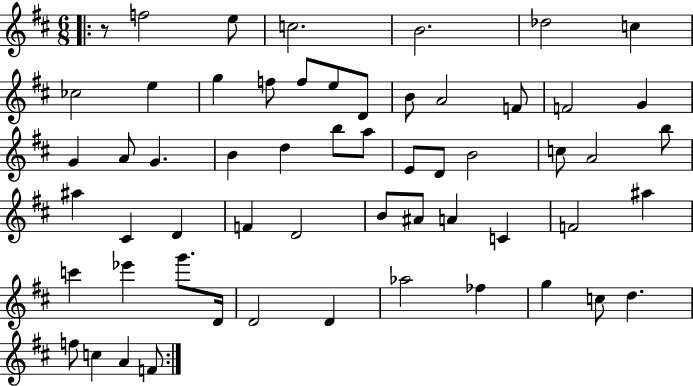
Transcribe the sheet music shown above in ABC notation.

X:1
T:
M:6/8
L:1/8
K:D
|: z =f4 e | =c6 | B6 | _d4 =c2 |
_c4 e2 | g2 =f =f e D | B A4 =F | =F4 G2 |
G2 A G3 | B2 d2 b a | E D B4 | =c A4 b |
^a2 C2 D2 | =F2 D4 | B ^A =A2 =C2 | =F4 ^a2 |
=c'2 _e'2 g'3/2 D/2 | D4 D2 | _a4 _f2 | g2 =c d3 |
=f =c2 A2 =F :|